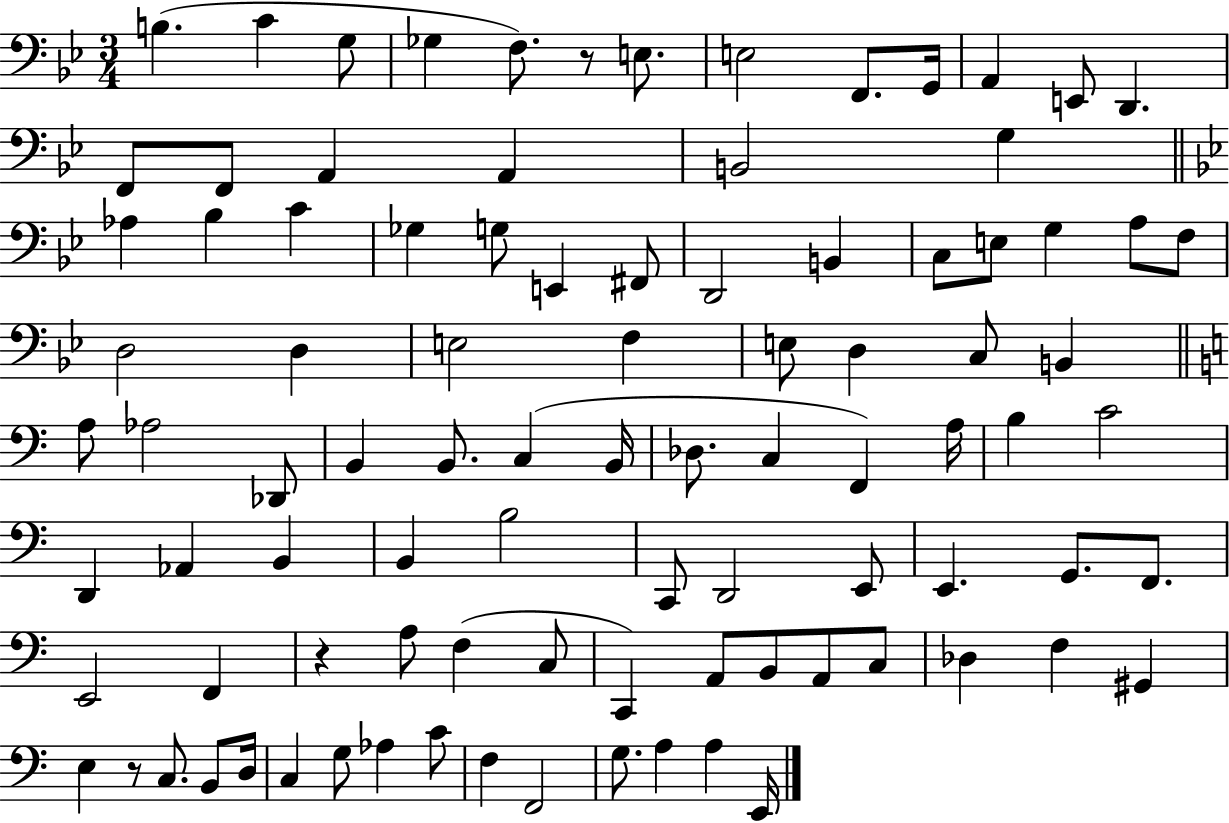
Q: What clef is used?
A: bass